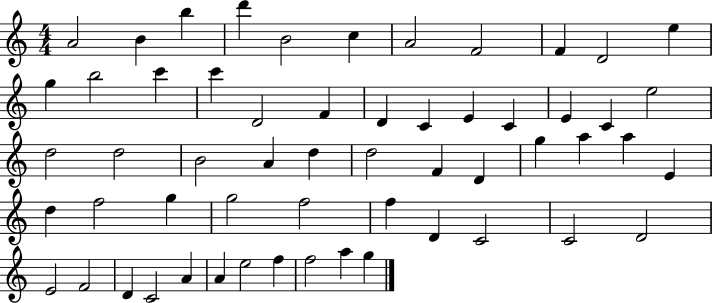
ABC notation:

X:1
T:
M:4/4
L:1/8
K:C
A4 B2 b2 | d'2 B4 c2 | A4 F4 | F2 D4 e2 |
g2 b4 c'2 | c'2 D4 F2 | D2 C2 E2 C2 | E2 C2 e4 |
d4 d4 | B4 A2 d2 | d4 F2 D2 | g2 a2 a2 E2 |
d2 f4 g2 | g4 f4 | f2 D2 C4 | C4 D4 |
E4 F4 | D2 C4 A2 | A2 e4 f2 | f4 a2 g2 |]